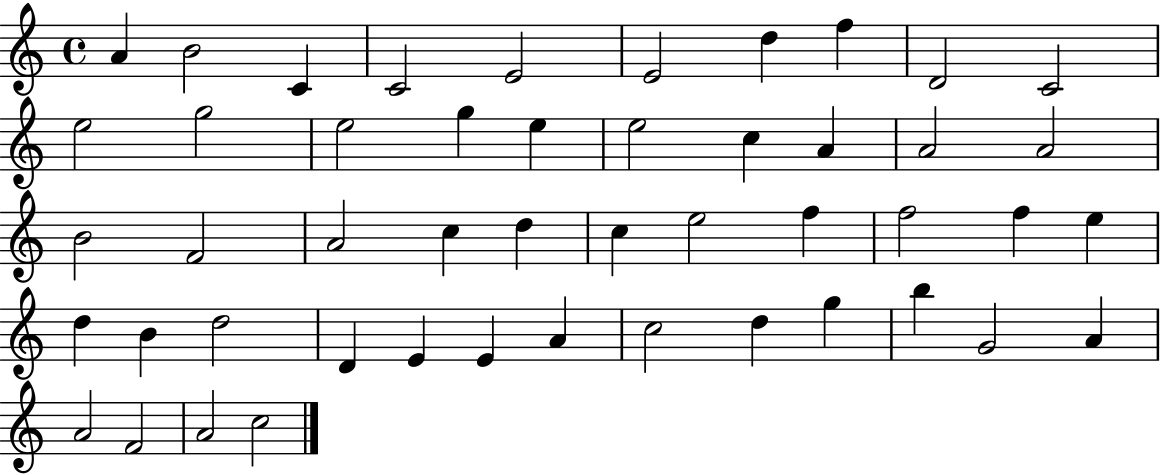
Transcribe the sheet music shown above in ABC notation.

X:1
T:
M:C
L:1/8
K:C
A2 B4 C2 | C4 E4 | E4 d2 f2 | D4 C4 |
e4 g4 | e4 g2 e2 | e4 c2 A2 | A4 A4 |
B4 F4 | A4 c2 d2 | c2 e4 f2 | f4 f2 e2 |
d2 B2 d4 | D2 E2 E2 A2 | c4 d2 g2 | b2 G4 A2 |
A4 F4 | A4 c4 |]